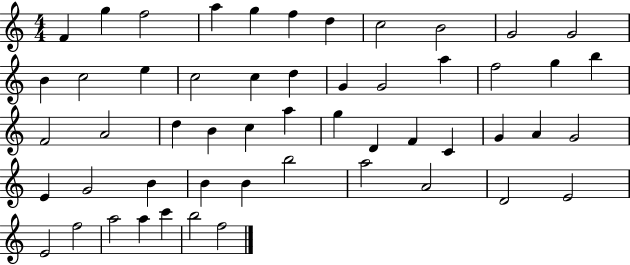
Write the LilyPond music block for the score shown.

{
  \clef treble
  \numericTimeSignature
  \time 4/4
  \key c \major
  f'4 g''4 f''2 | a''4 g''4 f''4 d''4 | c''2 b'2 | g'2 g'2 | \break b'4 c''2 e''4 | c''2 c''4 d''4 | g'4 g'2 a''4 | f''2 g''4 b''4 | \break f'2 a'2 | d''4 b'4 c''4 a''4 | g''4 d'4 f'4 c'4 | g'4 a'4 g'2 | \break e'4 g'2 b'4 | b'4 b'4 b''2 | a''2 a'2 | d'2 e'2 | \break e'2 f''2 | a''2 a''4 c'''4 | b''2 f''2 | \bar "|."
}